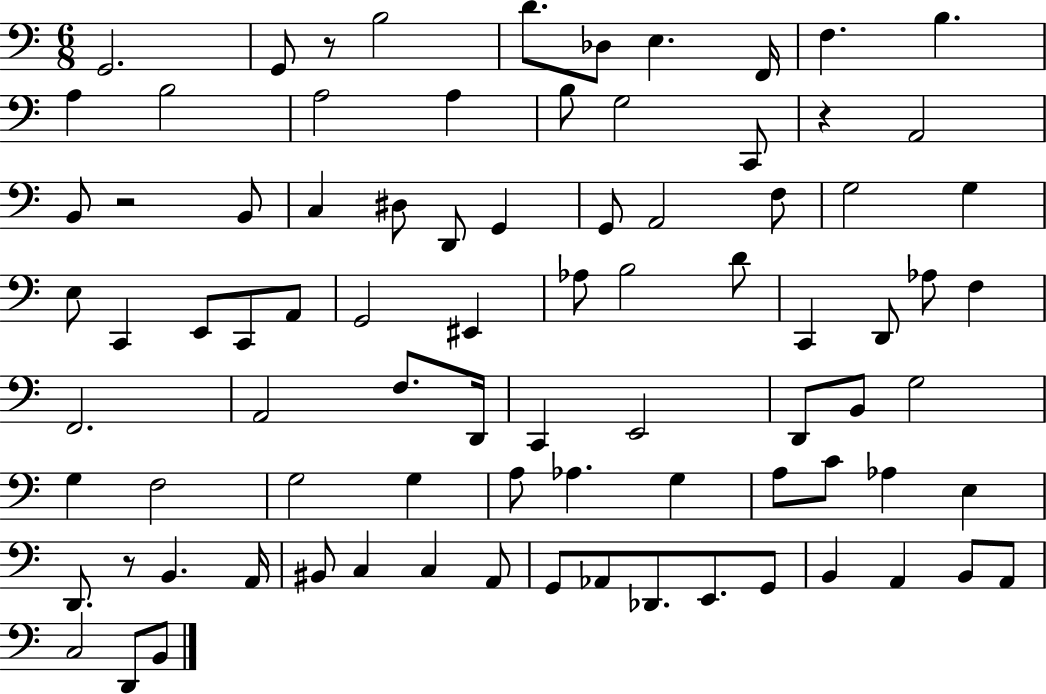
X:1
T:
M:6/8
L:1/8
K:C clef=bass
G,,6 | G,, z B,4 | D3/2 _D, E,3 F,,/2 | F,3 B,3 |
A,2 B,4 | A,4 A,2 | B, G,4 C,, | z2 A,,4 |
B,, z4 B,, | C,2 ^D, =D,, G,,2 | G,, A,,4 F, | G,4 G,2 |
E, C,,2 E,, C,, A,, | G,,4 ^E,,2 | _A, B,4 D | C,,2 D,, _A, F,2 |
F,,6 | A,,4 F,3/2 D,,/2 | C,,2 E,,4 | D,, B,, G,4 |
G,2 F,4 | G,4 G,2 | A, _A,3 G,2 | A, C _A,2 E,2 |
D,,3/2 z B,,3 A,,/2 | ^B,, C,2 C,2 A,, | G,, _A,, _D,,3/2 E,,3/2 G,, | B,,2 A,,2 B,, A,, |
C,4 D,, B,, |]